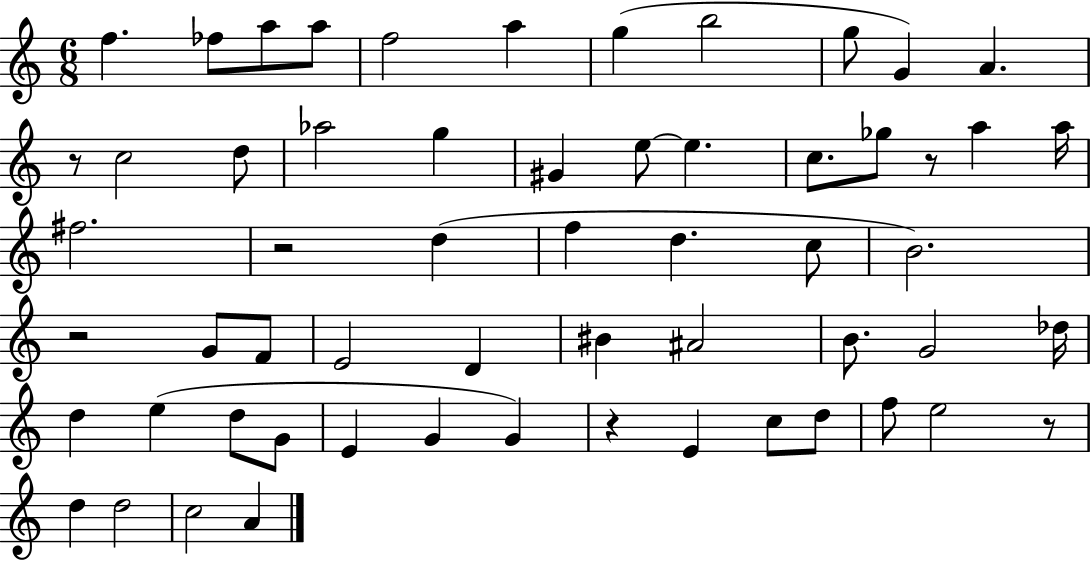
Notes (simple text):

F5/q. Fb5/e A5/e A5/e F5/h A5/q G5/q B5/h G5/e G4/q A4/q. R/e C5/h D5/e Ab5/h G5/q G#4/q E5/e E5/q. C5/e. Gb5/e R/e A5/q A5/s F#5/h. R/h D5/q F5/q D5/q. C5/e B4/h. R/h G4/e F4/e E4/h D4/q B#4/q A#4/h B4/e. G4/h Db5/s D5/q E5/q D5/e G4/e E4/q G4/q G4/q R/q E4/q C5/e D5/e F5/e E5/h R/e D5/q D5/h C5/h A4/q